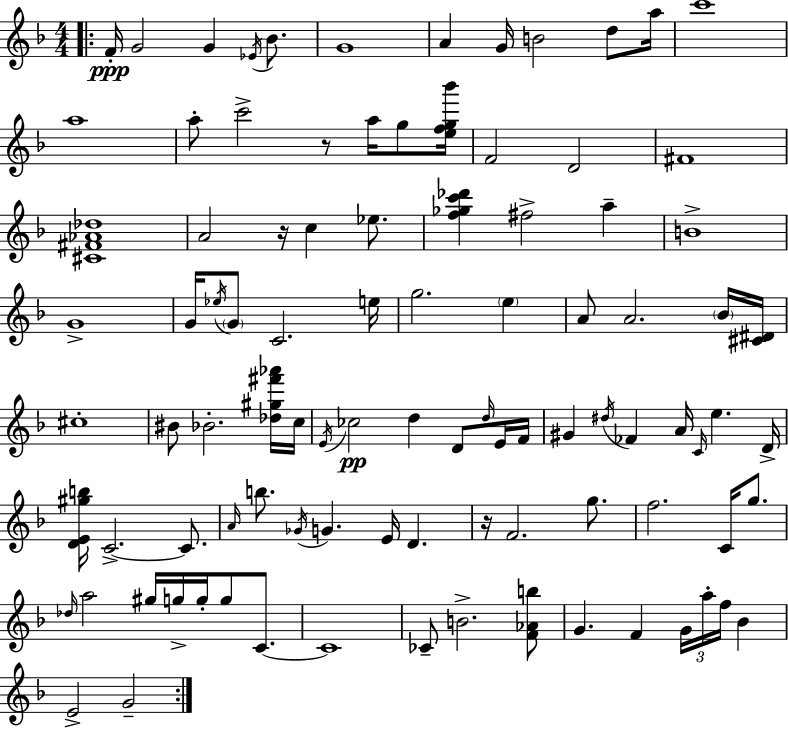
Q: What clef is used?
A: treble